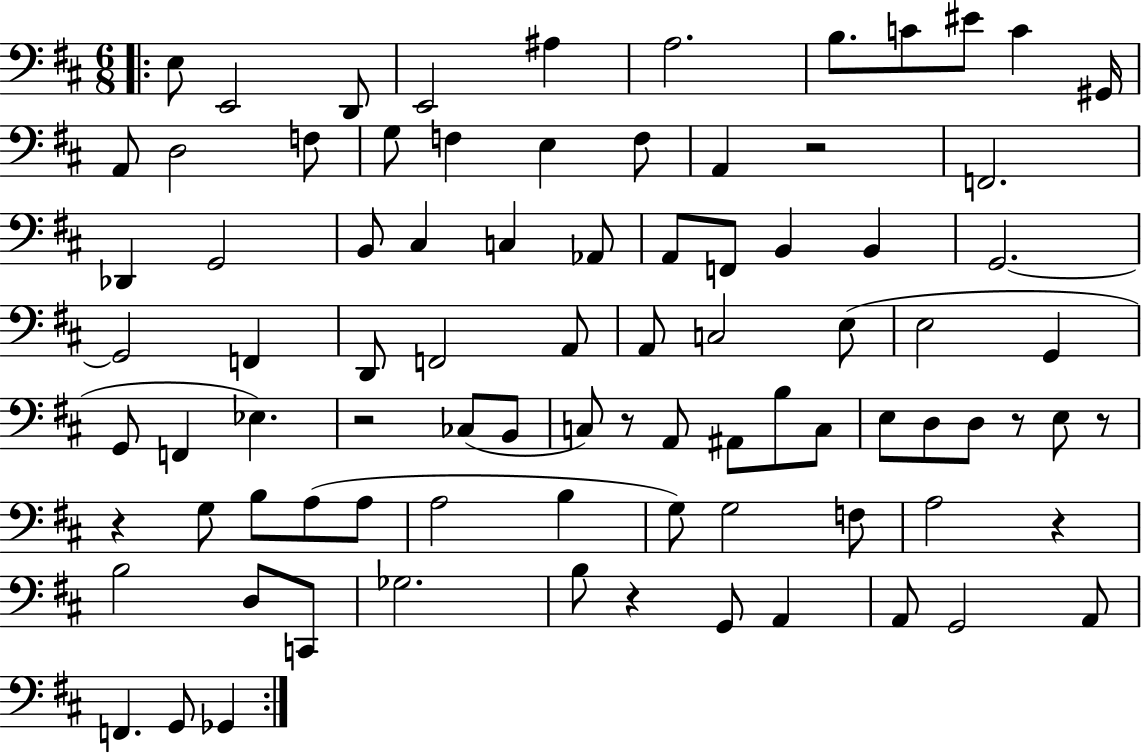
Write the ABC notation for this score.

X:1
T:
M:6/8
L:1/8
K:D clef=bass
|: E, E,,4 D,, | E,,4 ^A,2 | A,6 | B,3/2 =C ^E =C2 ^G,,/2 |
A,, D,4 =F, | G, =F,2 E,2 =F, | A,,2 z4 | =F,,6 |
_D,,2 G,,4 | B,, C,2 =C,2 _A,, | A,, =F,, B,,2 B,,2 | G,,6- |
G,,4 =F,,2 | D,, =F,,4 A,, | A,, =C,4 (E, | E,4 G,,2 |
G,, =F,,2 _E,3) | z4 (_C, B,, | =C,) z A,, ^A,, B, =C, | E, D, D, z E, z |
z2 G, B, (A, A, | A,4 B,2 | G,) G,4 =F, | A,4 z2 |
B,4 D, =C,, | _G,6 | B, z2 G,, A,,2 | A,, G,,4 A,, |
=F,,3 G,, _G,,2 :|